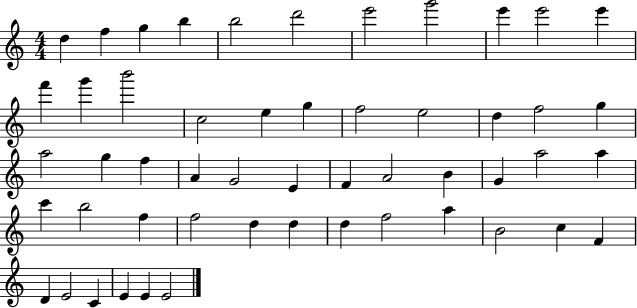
D5/q F5/q G5/q B5/q B5/h D6/h E6/h G6/h E6/q E6/h E6/q F6/q G6/q B6/h C5/h E5/q G5/q F5/h E5/h D5/q F5/h G5/q A5/h G5/q F5/q A4/q G4/h E4/q F4/q A4/h B4/q G4/q A5/h A5/q C6/q B5/h F5/q F5/h D5/q D5/q D5/q F5/h A5/q B4/h C5/q F4/q D4/q E4/h C4/q E4/q E4/q E4/h